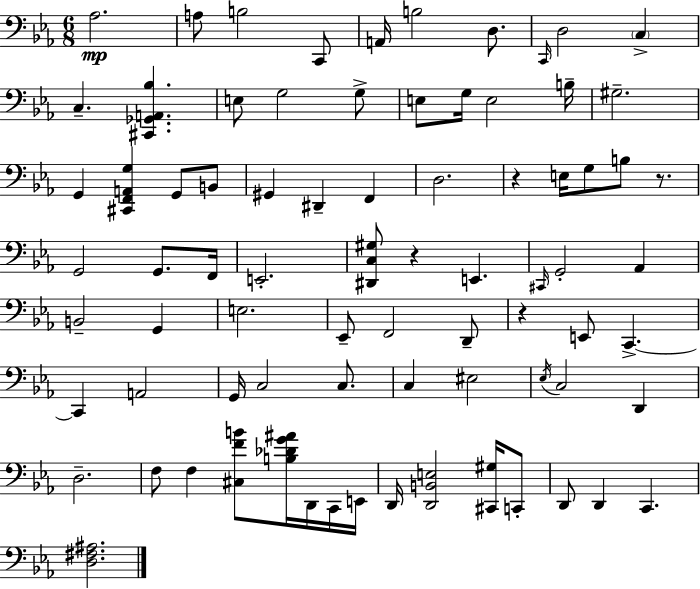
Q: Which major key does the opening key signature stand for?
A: Eb major